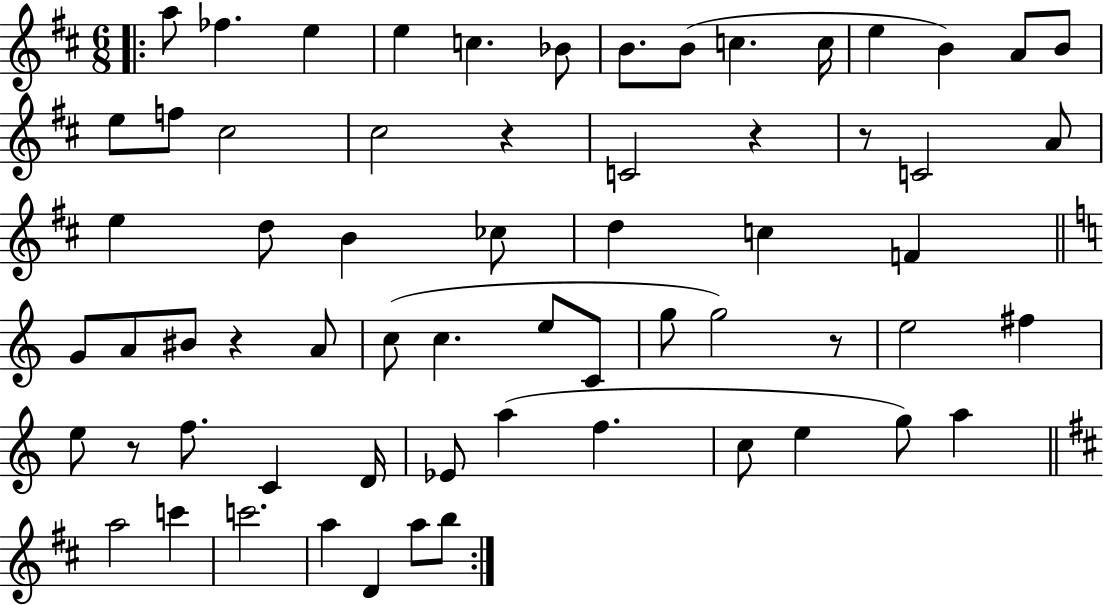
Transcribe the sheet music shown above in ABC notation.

X:1
T:
M:6/8
L:1/8
K:D
|: a _f3 e2 | e2 =c3 _B | B3/2 (B =c3 =c/2 | e2 B2) A B |
e =f c4 | c4 z2 | =C4 z2 | z =C4 A |
e2 d B2 _c | d2 =c2 =F2 ||
K:Am
G A ^B z2 A | (c c3 e C | g g4) z | e4 ^f2 |
e z f3/2 C2 D/2 | _E (a2 f3 | c e2 g) a2 ||
K:D
a4 =c'2 | =c'6 | a2 D2 a b :|